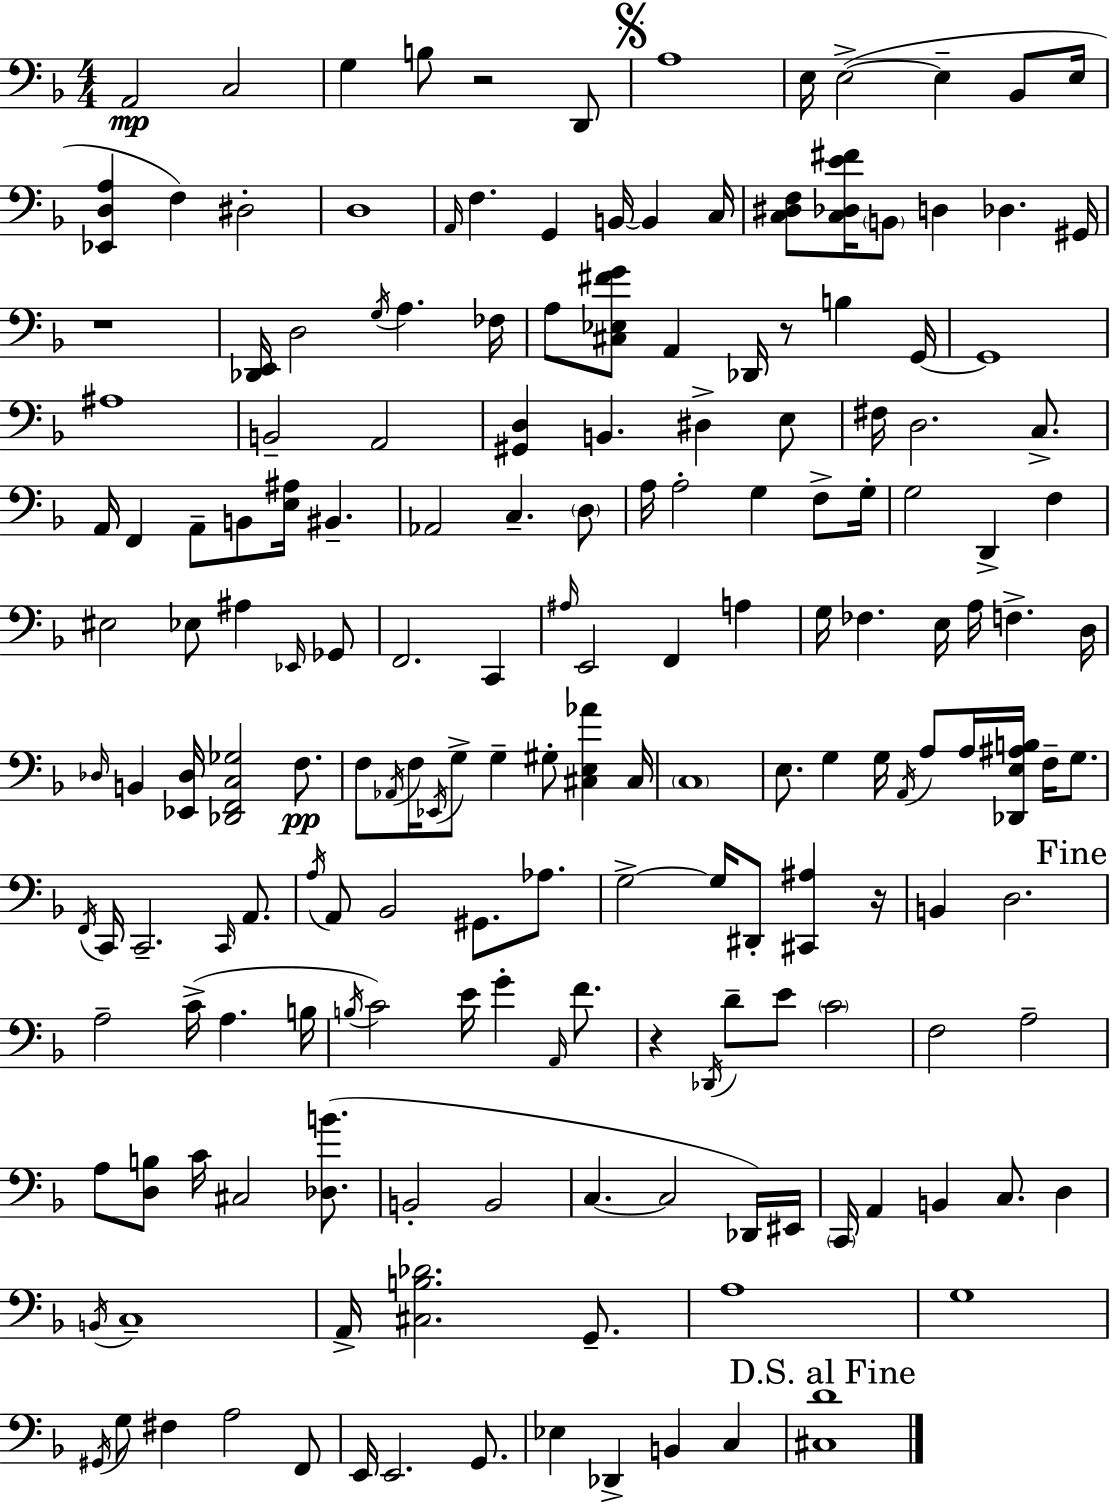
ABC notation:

X:1
T:
M:4/4
L:1/8
K:F clef=bass
!mp!A,,4 C,4 | G,2 =B, z4 D,, !segno!| A,8 | E,/2 (!accent!E,4- !tenuto!E,2 B,, E,/2 |
[_E,,D,A,]2 F,2) .^D,4 | D,8 | {A,,/2} F,3 G,,2 =B,,/2- =B,,2 C,/2 | [C,^D,F,] [C,_D,E^F]/2 =B,, =D,2 _D,3 ^G,,/2 |
z8 | [_D,,E,,]/2 =D,4 {/G,/2} A,3 _F,/2 | A, [^C,_E,^FG] A,,2 _D,,/2 z =B,2 G,,/2- | G,,8 |
^A,8 | !tenuto!=B,,4 A,,4 | [^G,,D,]2 =B,,3 !accent!^D,2 E, | ^F,/2 D,6 !accent!C,3/2 |
A,,/2 F,,2 !tenuto!A,, =B,, [E,^A,]/2 !tenuto!^B,,3 | _A,,4 !tenuto!C,3 D, | A,/2 .A,4 G,2 !accent!F, .G,/2 | G,4 !accent!D,,2 F,2 |
^E,4 _E, ^A,2 {_E,,/2} _G,, | F,,6 C,,2 | {^A,/2} E,,4 F,,2 =A,2 | G,/2 _F,3 E,/2 A,/2 !accent!=F,3 D,/2 |
{_D,/2} =B,,2 [_E,,_D,]/2 [_D,,F,,C,_G,]4 !pp!F,3/2 | F, {/_A,,/2} F,/2 {/_E,,/2} !accent!G, !tenuto!G,2 .^G, [^C,=E,_A]2 ^C,/2 | C,8 | E,3/2 G,2 G,/2 {/A,,/2} A, A,/2 [_D,,E,^A,=B,]/2 !tenuto!F,/2 G,3/2 |
{/F,,/2} C,,/2 !tenuto!C,,6 {C,,/2} A,,3/2 | {/A,/2} A,, B,,4 ^G,,3/2 _A,3/2 | !accent!G,4- G,/2 .^D,, [^C,,^A,]2 z/2 | =B,,2 D,6 "^Fine"|
!tenuto!A,4 (!accent!C/2 A,3 =B,/2 | {/=B,/2} C4) E/2 .G2 {A,,/2} F3/2 | z2 {/_D,,/2} !tenuto!=D E C4 | F,4 !tenuto!A,4 |
A, [D,=B,] C/2 ^C,4 ([_D,=B]3/2 | .=B,,4 =B,,4 | C,3- C,4 _D,,/2) ^E,,/2 | C,,/2 A,,2 =B,,2 C,3/2 D,2 |
{/=B,,/2} !tenuto!C,8 | !accent!A,,/2 [^C,=B,_D]6 !tenuto!G,,3/2 | A,8 | G,8 |
{/^G,,/2} =G, ^F,2 A,4 =F,, | E,,/2 E,,6 G,,3/2 | _E,2 !accent!_D,,2 =B,,2 C,2 | [^C,D]8 "^D.S. al Fine"|]